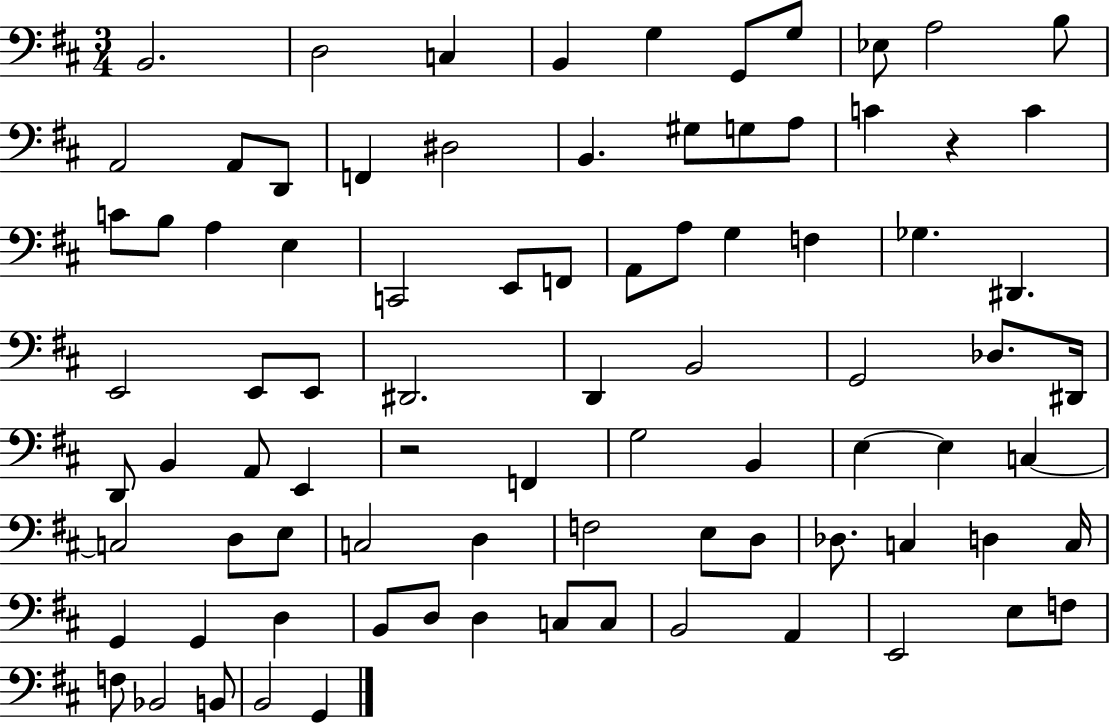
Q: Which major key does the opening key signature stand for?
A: D major